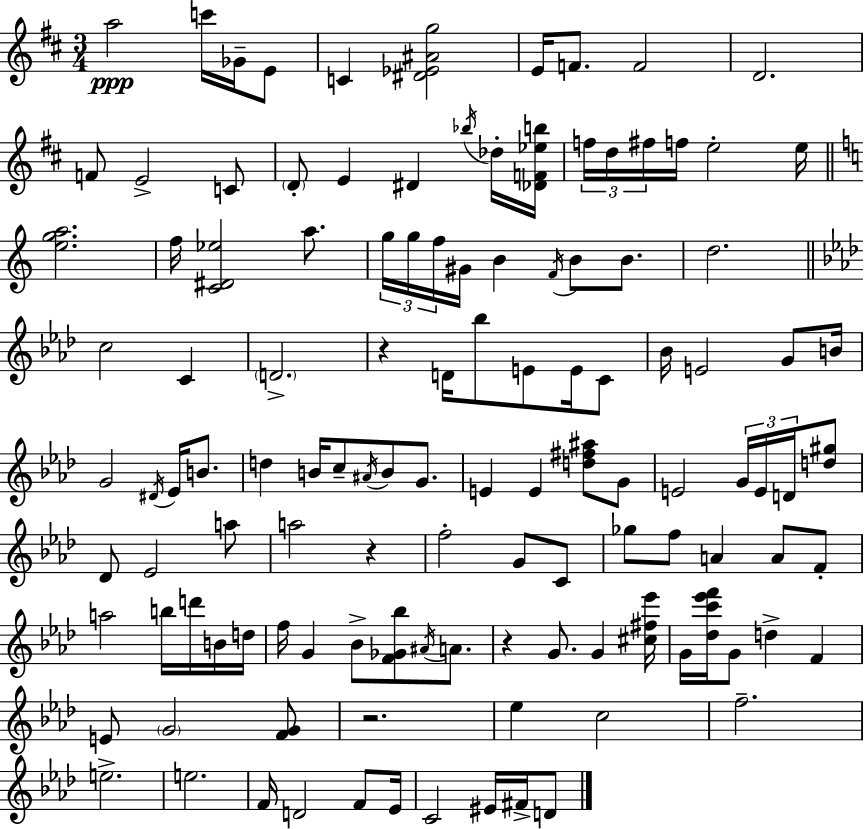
A5/h C6/s Gb4/s E4/e C4/q [D#4,Eb4,A#4,G5]/h E4/s F4/e. F4/h D4/h. F4/e E4/h C4/e D4/e E4/q D#4/q {Bb5/s} Db5/s [Db4,F4,Eb5,B5]/s 3(F5/s D5/s F#5/s) F5/s E5/h E5/s [E5,G5,A5]/h. F5/s [C4,D#4,Eb5]/h A5/e. 3(G5/s G5/s F5/s) G#4/s B4/q {F4/s} B4/e B4/e. D5/h. C5/h C4/q D4/h. R/q D4/s Bb5/e E4/e E4/s C4/e Bb4/s E4/h G4/e B4/s G4/h {D#4/s} Eb4/s B4/e. D5/q B4/s C5/e {A#4/s} B4/e G4/e. E4/q E4/q [D5,F#5,A#5]/e G4/e E4/h 3(G4/s E4/s D4/s) [D5,G#5]/e Db4/e Eb4/h A5/e A5/h R/q F5/h G4/e C4/e Gb5/e F5/e A4/q A4/e F4/e A5/h B5/s D6/s B4/s D5/s F5/s G4/q Bb4/e [F4,Gb4,Bb5]/e {A#4/s} A4/e. R/q G4/e. G4/q [C#5,F#5,Eb6]/s G4/s [Db5,C6,Eb6,F6]/s G4/e D5/q F4/q E4/e G4/h [F4,G4]/e R/h. Eb5/q C5/h F5/h. E5/h. E5/h. F4/s D4/h F4/e Eb4/s C4/h E#4/s F#4/s D4/e